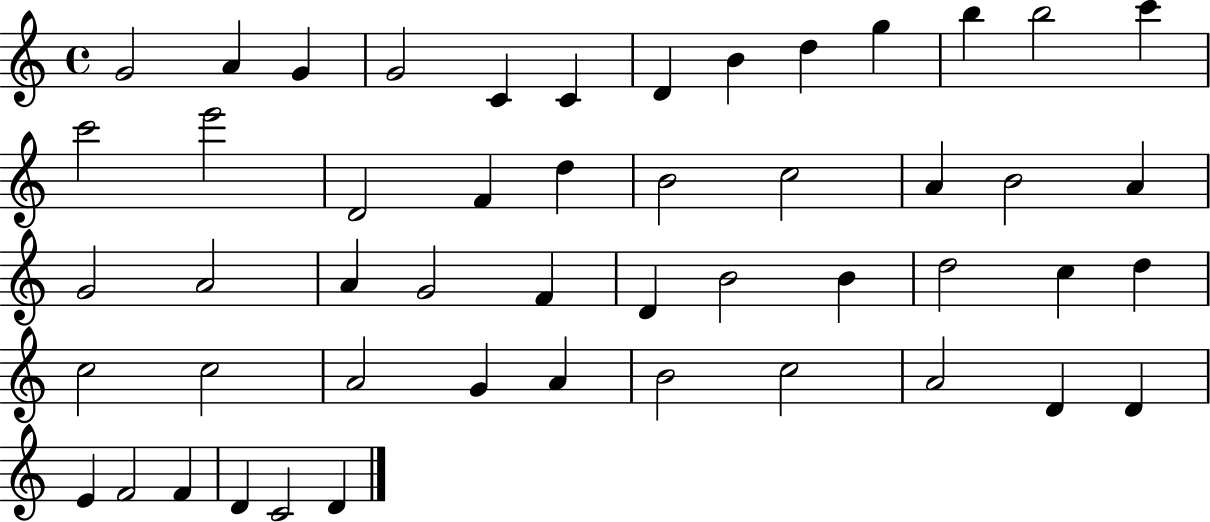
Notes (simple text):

G4/h A4/q G4/q G4/h C4/q C4/q D4/q B4/q D5/q G5/q B5/q B5/h C6/q C6/h E6/h D4/h F4/q D5/q B4/h C5/h A4/q B4/h A4/q G4/h A4/h A4/q G4/h F4/q D4/q B4/h B4/q D5/h C5/q D5/q C5/h C5/h A4/h G4/q A4/q B4/h C5/h A4/h D4/q D4/q E4/q F4/h F4/q D4/q C4/h D4/q